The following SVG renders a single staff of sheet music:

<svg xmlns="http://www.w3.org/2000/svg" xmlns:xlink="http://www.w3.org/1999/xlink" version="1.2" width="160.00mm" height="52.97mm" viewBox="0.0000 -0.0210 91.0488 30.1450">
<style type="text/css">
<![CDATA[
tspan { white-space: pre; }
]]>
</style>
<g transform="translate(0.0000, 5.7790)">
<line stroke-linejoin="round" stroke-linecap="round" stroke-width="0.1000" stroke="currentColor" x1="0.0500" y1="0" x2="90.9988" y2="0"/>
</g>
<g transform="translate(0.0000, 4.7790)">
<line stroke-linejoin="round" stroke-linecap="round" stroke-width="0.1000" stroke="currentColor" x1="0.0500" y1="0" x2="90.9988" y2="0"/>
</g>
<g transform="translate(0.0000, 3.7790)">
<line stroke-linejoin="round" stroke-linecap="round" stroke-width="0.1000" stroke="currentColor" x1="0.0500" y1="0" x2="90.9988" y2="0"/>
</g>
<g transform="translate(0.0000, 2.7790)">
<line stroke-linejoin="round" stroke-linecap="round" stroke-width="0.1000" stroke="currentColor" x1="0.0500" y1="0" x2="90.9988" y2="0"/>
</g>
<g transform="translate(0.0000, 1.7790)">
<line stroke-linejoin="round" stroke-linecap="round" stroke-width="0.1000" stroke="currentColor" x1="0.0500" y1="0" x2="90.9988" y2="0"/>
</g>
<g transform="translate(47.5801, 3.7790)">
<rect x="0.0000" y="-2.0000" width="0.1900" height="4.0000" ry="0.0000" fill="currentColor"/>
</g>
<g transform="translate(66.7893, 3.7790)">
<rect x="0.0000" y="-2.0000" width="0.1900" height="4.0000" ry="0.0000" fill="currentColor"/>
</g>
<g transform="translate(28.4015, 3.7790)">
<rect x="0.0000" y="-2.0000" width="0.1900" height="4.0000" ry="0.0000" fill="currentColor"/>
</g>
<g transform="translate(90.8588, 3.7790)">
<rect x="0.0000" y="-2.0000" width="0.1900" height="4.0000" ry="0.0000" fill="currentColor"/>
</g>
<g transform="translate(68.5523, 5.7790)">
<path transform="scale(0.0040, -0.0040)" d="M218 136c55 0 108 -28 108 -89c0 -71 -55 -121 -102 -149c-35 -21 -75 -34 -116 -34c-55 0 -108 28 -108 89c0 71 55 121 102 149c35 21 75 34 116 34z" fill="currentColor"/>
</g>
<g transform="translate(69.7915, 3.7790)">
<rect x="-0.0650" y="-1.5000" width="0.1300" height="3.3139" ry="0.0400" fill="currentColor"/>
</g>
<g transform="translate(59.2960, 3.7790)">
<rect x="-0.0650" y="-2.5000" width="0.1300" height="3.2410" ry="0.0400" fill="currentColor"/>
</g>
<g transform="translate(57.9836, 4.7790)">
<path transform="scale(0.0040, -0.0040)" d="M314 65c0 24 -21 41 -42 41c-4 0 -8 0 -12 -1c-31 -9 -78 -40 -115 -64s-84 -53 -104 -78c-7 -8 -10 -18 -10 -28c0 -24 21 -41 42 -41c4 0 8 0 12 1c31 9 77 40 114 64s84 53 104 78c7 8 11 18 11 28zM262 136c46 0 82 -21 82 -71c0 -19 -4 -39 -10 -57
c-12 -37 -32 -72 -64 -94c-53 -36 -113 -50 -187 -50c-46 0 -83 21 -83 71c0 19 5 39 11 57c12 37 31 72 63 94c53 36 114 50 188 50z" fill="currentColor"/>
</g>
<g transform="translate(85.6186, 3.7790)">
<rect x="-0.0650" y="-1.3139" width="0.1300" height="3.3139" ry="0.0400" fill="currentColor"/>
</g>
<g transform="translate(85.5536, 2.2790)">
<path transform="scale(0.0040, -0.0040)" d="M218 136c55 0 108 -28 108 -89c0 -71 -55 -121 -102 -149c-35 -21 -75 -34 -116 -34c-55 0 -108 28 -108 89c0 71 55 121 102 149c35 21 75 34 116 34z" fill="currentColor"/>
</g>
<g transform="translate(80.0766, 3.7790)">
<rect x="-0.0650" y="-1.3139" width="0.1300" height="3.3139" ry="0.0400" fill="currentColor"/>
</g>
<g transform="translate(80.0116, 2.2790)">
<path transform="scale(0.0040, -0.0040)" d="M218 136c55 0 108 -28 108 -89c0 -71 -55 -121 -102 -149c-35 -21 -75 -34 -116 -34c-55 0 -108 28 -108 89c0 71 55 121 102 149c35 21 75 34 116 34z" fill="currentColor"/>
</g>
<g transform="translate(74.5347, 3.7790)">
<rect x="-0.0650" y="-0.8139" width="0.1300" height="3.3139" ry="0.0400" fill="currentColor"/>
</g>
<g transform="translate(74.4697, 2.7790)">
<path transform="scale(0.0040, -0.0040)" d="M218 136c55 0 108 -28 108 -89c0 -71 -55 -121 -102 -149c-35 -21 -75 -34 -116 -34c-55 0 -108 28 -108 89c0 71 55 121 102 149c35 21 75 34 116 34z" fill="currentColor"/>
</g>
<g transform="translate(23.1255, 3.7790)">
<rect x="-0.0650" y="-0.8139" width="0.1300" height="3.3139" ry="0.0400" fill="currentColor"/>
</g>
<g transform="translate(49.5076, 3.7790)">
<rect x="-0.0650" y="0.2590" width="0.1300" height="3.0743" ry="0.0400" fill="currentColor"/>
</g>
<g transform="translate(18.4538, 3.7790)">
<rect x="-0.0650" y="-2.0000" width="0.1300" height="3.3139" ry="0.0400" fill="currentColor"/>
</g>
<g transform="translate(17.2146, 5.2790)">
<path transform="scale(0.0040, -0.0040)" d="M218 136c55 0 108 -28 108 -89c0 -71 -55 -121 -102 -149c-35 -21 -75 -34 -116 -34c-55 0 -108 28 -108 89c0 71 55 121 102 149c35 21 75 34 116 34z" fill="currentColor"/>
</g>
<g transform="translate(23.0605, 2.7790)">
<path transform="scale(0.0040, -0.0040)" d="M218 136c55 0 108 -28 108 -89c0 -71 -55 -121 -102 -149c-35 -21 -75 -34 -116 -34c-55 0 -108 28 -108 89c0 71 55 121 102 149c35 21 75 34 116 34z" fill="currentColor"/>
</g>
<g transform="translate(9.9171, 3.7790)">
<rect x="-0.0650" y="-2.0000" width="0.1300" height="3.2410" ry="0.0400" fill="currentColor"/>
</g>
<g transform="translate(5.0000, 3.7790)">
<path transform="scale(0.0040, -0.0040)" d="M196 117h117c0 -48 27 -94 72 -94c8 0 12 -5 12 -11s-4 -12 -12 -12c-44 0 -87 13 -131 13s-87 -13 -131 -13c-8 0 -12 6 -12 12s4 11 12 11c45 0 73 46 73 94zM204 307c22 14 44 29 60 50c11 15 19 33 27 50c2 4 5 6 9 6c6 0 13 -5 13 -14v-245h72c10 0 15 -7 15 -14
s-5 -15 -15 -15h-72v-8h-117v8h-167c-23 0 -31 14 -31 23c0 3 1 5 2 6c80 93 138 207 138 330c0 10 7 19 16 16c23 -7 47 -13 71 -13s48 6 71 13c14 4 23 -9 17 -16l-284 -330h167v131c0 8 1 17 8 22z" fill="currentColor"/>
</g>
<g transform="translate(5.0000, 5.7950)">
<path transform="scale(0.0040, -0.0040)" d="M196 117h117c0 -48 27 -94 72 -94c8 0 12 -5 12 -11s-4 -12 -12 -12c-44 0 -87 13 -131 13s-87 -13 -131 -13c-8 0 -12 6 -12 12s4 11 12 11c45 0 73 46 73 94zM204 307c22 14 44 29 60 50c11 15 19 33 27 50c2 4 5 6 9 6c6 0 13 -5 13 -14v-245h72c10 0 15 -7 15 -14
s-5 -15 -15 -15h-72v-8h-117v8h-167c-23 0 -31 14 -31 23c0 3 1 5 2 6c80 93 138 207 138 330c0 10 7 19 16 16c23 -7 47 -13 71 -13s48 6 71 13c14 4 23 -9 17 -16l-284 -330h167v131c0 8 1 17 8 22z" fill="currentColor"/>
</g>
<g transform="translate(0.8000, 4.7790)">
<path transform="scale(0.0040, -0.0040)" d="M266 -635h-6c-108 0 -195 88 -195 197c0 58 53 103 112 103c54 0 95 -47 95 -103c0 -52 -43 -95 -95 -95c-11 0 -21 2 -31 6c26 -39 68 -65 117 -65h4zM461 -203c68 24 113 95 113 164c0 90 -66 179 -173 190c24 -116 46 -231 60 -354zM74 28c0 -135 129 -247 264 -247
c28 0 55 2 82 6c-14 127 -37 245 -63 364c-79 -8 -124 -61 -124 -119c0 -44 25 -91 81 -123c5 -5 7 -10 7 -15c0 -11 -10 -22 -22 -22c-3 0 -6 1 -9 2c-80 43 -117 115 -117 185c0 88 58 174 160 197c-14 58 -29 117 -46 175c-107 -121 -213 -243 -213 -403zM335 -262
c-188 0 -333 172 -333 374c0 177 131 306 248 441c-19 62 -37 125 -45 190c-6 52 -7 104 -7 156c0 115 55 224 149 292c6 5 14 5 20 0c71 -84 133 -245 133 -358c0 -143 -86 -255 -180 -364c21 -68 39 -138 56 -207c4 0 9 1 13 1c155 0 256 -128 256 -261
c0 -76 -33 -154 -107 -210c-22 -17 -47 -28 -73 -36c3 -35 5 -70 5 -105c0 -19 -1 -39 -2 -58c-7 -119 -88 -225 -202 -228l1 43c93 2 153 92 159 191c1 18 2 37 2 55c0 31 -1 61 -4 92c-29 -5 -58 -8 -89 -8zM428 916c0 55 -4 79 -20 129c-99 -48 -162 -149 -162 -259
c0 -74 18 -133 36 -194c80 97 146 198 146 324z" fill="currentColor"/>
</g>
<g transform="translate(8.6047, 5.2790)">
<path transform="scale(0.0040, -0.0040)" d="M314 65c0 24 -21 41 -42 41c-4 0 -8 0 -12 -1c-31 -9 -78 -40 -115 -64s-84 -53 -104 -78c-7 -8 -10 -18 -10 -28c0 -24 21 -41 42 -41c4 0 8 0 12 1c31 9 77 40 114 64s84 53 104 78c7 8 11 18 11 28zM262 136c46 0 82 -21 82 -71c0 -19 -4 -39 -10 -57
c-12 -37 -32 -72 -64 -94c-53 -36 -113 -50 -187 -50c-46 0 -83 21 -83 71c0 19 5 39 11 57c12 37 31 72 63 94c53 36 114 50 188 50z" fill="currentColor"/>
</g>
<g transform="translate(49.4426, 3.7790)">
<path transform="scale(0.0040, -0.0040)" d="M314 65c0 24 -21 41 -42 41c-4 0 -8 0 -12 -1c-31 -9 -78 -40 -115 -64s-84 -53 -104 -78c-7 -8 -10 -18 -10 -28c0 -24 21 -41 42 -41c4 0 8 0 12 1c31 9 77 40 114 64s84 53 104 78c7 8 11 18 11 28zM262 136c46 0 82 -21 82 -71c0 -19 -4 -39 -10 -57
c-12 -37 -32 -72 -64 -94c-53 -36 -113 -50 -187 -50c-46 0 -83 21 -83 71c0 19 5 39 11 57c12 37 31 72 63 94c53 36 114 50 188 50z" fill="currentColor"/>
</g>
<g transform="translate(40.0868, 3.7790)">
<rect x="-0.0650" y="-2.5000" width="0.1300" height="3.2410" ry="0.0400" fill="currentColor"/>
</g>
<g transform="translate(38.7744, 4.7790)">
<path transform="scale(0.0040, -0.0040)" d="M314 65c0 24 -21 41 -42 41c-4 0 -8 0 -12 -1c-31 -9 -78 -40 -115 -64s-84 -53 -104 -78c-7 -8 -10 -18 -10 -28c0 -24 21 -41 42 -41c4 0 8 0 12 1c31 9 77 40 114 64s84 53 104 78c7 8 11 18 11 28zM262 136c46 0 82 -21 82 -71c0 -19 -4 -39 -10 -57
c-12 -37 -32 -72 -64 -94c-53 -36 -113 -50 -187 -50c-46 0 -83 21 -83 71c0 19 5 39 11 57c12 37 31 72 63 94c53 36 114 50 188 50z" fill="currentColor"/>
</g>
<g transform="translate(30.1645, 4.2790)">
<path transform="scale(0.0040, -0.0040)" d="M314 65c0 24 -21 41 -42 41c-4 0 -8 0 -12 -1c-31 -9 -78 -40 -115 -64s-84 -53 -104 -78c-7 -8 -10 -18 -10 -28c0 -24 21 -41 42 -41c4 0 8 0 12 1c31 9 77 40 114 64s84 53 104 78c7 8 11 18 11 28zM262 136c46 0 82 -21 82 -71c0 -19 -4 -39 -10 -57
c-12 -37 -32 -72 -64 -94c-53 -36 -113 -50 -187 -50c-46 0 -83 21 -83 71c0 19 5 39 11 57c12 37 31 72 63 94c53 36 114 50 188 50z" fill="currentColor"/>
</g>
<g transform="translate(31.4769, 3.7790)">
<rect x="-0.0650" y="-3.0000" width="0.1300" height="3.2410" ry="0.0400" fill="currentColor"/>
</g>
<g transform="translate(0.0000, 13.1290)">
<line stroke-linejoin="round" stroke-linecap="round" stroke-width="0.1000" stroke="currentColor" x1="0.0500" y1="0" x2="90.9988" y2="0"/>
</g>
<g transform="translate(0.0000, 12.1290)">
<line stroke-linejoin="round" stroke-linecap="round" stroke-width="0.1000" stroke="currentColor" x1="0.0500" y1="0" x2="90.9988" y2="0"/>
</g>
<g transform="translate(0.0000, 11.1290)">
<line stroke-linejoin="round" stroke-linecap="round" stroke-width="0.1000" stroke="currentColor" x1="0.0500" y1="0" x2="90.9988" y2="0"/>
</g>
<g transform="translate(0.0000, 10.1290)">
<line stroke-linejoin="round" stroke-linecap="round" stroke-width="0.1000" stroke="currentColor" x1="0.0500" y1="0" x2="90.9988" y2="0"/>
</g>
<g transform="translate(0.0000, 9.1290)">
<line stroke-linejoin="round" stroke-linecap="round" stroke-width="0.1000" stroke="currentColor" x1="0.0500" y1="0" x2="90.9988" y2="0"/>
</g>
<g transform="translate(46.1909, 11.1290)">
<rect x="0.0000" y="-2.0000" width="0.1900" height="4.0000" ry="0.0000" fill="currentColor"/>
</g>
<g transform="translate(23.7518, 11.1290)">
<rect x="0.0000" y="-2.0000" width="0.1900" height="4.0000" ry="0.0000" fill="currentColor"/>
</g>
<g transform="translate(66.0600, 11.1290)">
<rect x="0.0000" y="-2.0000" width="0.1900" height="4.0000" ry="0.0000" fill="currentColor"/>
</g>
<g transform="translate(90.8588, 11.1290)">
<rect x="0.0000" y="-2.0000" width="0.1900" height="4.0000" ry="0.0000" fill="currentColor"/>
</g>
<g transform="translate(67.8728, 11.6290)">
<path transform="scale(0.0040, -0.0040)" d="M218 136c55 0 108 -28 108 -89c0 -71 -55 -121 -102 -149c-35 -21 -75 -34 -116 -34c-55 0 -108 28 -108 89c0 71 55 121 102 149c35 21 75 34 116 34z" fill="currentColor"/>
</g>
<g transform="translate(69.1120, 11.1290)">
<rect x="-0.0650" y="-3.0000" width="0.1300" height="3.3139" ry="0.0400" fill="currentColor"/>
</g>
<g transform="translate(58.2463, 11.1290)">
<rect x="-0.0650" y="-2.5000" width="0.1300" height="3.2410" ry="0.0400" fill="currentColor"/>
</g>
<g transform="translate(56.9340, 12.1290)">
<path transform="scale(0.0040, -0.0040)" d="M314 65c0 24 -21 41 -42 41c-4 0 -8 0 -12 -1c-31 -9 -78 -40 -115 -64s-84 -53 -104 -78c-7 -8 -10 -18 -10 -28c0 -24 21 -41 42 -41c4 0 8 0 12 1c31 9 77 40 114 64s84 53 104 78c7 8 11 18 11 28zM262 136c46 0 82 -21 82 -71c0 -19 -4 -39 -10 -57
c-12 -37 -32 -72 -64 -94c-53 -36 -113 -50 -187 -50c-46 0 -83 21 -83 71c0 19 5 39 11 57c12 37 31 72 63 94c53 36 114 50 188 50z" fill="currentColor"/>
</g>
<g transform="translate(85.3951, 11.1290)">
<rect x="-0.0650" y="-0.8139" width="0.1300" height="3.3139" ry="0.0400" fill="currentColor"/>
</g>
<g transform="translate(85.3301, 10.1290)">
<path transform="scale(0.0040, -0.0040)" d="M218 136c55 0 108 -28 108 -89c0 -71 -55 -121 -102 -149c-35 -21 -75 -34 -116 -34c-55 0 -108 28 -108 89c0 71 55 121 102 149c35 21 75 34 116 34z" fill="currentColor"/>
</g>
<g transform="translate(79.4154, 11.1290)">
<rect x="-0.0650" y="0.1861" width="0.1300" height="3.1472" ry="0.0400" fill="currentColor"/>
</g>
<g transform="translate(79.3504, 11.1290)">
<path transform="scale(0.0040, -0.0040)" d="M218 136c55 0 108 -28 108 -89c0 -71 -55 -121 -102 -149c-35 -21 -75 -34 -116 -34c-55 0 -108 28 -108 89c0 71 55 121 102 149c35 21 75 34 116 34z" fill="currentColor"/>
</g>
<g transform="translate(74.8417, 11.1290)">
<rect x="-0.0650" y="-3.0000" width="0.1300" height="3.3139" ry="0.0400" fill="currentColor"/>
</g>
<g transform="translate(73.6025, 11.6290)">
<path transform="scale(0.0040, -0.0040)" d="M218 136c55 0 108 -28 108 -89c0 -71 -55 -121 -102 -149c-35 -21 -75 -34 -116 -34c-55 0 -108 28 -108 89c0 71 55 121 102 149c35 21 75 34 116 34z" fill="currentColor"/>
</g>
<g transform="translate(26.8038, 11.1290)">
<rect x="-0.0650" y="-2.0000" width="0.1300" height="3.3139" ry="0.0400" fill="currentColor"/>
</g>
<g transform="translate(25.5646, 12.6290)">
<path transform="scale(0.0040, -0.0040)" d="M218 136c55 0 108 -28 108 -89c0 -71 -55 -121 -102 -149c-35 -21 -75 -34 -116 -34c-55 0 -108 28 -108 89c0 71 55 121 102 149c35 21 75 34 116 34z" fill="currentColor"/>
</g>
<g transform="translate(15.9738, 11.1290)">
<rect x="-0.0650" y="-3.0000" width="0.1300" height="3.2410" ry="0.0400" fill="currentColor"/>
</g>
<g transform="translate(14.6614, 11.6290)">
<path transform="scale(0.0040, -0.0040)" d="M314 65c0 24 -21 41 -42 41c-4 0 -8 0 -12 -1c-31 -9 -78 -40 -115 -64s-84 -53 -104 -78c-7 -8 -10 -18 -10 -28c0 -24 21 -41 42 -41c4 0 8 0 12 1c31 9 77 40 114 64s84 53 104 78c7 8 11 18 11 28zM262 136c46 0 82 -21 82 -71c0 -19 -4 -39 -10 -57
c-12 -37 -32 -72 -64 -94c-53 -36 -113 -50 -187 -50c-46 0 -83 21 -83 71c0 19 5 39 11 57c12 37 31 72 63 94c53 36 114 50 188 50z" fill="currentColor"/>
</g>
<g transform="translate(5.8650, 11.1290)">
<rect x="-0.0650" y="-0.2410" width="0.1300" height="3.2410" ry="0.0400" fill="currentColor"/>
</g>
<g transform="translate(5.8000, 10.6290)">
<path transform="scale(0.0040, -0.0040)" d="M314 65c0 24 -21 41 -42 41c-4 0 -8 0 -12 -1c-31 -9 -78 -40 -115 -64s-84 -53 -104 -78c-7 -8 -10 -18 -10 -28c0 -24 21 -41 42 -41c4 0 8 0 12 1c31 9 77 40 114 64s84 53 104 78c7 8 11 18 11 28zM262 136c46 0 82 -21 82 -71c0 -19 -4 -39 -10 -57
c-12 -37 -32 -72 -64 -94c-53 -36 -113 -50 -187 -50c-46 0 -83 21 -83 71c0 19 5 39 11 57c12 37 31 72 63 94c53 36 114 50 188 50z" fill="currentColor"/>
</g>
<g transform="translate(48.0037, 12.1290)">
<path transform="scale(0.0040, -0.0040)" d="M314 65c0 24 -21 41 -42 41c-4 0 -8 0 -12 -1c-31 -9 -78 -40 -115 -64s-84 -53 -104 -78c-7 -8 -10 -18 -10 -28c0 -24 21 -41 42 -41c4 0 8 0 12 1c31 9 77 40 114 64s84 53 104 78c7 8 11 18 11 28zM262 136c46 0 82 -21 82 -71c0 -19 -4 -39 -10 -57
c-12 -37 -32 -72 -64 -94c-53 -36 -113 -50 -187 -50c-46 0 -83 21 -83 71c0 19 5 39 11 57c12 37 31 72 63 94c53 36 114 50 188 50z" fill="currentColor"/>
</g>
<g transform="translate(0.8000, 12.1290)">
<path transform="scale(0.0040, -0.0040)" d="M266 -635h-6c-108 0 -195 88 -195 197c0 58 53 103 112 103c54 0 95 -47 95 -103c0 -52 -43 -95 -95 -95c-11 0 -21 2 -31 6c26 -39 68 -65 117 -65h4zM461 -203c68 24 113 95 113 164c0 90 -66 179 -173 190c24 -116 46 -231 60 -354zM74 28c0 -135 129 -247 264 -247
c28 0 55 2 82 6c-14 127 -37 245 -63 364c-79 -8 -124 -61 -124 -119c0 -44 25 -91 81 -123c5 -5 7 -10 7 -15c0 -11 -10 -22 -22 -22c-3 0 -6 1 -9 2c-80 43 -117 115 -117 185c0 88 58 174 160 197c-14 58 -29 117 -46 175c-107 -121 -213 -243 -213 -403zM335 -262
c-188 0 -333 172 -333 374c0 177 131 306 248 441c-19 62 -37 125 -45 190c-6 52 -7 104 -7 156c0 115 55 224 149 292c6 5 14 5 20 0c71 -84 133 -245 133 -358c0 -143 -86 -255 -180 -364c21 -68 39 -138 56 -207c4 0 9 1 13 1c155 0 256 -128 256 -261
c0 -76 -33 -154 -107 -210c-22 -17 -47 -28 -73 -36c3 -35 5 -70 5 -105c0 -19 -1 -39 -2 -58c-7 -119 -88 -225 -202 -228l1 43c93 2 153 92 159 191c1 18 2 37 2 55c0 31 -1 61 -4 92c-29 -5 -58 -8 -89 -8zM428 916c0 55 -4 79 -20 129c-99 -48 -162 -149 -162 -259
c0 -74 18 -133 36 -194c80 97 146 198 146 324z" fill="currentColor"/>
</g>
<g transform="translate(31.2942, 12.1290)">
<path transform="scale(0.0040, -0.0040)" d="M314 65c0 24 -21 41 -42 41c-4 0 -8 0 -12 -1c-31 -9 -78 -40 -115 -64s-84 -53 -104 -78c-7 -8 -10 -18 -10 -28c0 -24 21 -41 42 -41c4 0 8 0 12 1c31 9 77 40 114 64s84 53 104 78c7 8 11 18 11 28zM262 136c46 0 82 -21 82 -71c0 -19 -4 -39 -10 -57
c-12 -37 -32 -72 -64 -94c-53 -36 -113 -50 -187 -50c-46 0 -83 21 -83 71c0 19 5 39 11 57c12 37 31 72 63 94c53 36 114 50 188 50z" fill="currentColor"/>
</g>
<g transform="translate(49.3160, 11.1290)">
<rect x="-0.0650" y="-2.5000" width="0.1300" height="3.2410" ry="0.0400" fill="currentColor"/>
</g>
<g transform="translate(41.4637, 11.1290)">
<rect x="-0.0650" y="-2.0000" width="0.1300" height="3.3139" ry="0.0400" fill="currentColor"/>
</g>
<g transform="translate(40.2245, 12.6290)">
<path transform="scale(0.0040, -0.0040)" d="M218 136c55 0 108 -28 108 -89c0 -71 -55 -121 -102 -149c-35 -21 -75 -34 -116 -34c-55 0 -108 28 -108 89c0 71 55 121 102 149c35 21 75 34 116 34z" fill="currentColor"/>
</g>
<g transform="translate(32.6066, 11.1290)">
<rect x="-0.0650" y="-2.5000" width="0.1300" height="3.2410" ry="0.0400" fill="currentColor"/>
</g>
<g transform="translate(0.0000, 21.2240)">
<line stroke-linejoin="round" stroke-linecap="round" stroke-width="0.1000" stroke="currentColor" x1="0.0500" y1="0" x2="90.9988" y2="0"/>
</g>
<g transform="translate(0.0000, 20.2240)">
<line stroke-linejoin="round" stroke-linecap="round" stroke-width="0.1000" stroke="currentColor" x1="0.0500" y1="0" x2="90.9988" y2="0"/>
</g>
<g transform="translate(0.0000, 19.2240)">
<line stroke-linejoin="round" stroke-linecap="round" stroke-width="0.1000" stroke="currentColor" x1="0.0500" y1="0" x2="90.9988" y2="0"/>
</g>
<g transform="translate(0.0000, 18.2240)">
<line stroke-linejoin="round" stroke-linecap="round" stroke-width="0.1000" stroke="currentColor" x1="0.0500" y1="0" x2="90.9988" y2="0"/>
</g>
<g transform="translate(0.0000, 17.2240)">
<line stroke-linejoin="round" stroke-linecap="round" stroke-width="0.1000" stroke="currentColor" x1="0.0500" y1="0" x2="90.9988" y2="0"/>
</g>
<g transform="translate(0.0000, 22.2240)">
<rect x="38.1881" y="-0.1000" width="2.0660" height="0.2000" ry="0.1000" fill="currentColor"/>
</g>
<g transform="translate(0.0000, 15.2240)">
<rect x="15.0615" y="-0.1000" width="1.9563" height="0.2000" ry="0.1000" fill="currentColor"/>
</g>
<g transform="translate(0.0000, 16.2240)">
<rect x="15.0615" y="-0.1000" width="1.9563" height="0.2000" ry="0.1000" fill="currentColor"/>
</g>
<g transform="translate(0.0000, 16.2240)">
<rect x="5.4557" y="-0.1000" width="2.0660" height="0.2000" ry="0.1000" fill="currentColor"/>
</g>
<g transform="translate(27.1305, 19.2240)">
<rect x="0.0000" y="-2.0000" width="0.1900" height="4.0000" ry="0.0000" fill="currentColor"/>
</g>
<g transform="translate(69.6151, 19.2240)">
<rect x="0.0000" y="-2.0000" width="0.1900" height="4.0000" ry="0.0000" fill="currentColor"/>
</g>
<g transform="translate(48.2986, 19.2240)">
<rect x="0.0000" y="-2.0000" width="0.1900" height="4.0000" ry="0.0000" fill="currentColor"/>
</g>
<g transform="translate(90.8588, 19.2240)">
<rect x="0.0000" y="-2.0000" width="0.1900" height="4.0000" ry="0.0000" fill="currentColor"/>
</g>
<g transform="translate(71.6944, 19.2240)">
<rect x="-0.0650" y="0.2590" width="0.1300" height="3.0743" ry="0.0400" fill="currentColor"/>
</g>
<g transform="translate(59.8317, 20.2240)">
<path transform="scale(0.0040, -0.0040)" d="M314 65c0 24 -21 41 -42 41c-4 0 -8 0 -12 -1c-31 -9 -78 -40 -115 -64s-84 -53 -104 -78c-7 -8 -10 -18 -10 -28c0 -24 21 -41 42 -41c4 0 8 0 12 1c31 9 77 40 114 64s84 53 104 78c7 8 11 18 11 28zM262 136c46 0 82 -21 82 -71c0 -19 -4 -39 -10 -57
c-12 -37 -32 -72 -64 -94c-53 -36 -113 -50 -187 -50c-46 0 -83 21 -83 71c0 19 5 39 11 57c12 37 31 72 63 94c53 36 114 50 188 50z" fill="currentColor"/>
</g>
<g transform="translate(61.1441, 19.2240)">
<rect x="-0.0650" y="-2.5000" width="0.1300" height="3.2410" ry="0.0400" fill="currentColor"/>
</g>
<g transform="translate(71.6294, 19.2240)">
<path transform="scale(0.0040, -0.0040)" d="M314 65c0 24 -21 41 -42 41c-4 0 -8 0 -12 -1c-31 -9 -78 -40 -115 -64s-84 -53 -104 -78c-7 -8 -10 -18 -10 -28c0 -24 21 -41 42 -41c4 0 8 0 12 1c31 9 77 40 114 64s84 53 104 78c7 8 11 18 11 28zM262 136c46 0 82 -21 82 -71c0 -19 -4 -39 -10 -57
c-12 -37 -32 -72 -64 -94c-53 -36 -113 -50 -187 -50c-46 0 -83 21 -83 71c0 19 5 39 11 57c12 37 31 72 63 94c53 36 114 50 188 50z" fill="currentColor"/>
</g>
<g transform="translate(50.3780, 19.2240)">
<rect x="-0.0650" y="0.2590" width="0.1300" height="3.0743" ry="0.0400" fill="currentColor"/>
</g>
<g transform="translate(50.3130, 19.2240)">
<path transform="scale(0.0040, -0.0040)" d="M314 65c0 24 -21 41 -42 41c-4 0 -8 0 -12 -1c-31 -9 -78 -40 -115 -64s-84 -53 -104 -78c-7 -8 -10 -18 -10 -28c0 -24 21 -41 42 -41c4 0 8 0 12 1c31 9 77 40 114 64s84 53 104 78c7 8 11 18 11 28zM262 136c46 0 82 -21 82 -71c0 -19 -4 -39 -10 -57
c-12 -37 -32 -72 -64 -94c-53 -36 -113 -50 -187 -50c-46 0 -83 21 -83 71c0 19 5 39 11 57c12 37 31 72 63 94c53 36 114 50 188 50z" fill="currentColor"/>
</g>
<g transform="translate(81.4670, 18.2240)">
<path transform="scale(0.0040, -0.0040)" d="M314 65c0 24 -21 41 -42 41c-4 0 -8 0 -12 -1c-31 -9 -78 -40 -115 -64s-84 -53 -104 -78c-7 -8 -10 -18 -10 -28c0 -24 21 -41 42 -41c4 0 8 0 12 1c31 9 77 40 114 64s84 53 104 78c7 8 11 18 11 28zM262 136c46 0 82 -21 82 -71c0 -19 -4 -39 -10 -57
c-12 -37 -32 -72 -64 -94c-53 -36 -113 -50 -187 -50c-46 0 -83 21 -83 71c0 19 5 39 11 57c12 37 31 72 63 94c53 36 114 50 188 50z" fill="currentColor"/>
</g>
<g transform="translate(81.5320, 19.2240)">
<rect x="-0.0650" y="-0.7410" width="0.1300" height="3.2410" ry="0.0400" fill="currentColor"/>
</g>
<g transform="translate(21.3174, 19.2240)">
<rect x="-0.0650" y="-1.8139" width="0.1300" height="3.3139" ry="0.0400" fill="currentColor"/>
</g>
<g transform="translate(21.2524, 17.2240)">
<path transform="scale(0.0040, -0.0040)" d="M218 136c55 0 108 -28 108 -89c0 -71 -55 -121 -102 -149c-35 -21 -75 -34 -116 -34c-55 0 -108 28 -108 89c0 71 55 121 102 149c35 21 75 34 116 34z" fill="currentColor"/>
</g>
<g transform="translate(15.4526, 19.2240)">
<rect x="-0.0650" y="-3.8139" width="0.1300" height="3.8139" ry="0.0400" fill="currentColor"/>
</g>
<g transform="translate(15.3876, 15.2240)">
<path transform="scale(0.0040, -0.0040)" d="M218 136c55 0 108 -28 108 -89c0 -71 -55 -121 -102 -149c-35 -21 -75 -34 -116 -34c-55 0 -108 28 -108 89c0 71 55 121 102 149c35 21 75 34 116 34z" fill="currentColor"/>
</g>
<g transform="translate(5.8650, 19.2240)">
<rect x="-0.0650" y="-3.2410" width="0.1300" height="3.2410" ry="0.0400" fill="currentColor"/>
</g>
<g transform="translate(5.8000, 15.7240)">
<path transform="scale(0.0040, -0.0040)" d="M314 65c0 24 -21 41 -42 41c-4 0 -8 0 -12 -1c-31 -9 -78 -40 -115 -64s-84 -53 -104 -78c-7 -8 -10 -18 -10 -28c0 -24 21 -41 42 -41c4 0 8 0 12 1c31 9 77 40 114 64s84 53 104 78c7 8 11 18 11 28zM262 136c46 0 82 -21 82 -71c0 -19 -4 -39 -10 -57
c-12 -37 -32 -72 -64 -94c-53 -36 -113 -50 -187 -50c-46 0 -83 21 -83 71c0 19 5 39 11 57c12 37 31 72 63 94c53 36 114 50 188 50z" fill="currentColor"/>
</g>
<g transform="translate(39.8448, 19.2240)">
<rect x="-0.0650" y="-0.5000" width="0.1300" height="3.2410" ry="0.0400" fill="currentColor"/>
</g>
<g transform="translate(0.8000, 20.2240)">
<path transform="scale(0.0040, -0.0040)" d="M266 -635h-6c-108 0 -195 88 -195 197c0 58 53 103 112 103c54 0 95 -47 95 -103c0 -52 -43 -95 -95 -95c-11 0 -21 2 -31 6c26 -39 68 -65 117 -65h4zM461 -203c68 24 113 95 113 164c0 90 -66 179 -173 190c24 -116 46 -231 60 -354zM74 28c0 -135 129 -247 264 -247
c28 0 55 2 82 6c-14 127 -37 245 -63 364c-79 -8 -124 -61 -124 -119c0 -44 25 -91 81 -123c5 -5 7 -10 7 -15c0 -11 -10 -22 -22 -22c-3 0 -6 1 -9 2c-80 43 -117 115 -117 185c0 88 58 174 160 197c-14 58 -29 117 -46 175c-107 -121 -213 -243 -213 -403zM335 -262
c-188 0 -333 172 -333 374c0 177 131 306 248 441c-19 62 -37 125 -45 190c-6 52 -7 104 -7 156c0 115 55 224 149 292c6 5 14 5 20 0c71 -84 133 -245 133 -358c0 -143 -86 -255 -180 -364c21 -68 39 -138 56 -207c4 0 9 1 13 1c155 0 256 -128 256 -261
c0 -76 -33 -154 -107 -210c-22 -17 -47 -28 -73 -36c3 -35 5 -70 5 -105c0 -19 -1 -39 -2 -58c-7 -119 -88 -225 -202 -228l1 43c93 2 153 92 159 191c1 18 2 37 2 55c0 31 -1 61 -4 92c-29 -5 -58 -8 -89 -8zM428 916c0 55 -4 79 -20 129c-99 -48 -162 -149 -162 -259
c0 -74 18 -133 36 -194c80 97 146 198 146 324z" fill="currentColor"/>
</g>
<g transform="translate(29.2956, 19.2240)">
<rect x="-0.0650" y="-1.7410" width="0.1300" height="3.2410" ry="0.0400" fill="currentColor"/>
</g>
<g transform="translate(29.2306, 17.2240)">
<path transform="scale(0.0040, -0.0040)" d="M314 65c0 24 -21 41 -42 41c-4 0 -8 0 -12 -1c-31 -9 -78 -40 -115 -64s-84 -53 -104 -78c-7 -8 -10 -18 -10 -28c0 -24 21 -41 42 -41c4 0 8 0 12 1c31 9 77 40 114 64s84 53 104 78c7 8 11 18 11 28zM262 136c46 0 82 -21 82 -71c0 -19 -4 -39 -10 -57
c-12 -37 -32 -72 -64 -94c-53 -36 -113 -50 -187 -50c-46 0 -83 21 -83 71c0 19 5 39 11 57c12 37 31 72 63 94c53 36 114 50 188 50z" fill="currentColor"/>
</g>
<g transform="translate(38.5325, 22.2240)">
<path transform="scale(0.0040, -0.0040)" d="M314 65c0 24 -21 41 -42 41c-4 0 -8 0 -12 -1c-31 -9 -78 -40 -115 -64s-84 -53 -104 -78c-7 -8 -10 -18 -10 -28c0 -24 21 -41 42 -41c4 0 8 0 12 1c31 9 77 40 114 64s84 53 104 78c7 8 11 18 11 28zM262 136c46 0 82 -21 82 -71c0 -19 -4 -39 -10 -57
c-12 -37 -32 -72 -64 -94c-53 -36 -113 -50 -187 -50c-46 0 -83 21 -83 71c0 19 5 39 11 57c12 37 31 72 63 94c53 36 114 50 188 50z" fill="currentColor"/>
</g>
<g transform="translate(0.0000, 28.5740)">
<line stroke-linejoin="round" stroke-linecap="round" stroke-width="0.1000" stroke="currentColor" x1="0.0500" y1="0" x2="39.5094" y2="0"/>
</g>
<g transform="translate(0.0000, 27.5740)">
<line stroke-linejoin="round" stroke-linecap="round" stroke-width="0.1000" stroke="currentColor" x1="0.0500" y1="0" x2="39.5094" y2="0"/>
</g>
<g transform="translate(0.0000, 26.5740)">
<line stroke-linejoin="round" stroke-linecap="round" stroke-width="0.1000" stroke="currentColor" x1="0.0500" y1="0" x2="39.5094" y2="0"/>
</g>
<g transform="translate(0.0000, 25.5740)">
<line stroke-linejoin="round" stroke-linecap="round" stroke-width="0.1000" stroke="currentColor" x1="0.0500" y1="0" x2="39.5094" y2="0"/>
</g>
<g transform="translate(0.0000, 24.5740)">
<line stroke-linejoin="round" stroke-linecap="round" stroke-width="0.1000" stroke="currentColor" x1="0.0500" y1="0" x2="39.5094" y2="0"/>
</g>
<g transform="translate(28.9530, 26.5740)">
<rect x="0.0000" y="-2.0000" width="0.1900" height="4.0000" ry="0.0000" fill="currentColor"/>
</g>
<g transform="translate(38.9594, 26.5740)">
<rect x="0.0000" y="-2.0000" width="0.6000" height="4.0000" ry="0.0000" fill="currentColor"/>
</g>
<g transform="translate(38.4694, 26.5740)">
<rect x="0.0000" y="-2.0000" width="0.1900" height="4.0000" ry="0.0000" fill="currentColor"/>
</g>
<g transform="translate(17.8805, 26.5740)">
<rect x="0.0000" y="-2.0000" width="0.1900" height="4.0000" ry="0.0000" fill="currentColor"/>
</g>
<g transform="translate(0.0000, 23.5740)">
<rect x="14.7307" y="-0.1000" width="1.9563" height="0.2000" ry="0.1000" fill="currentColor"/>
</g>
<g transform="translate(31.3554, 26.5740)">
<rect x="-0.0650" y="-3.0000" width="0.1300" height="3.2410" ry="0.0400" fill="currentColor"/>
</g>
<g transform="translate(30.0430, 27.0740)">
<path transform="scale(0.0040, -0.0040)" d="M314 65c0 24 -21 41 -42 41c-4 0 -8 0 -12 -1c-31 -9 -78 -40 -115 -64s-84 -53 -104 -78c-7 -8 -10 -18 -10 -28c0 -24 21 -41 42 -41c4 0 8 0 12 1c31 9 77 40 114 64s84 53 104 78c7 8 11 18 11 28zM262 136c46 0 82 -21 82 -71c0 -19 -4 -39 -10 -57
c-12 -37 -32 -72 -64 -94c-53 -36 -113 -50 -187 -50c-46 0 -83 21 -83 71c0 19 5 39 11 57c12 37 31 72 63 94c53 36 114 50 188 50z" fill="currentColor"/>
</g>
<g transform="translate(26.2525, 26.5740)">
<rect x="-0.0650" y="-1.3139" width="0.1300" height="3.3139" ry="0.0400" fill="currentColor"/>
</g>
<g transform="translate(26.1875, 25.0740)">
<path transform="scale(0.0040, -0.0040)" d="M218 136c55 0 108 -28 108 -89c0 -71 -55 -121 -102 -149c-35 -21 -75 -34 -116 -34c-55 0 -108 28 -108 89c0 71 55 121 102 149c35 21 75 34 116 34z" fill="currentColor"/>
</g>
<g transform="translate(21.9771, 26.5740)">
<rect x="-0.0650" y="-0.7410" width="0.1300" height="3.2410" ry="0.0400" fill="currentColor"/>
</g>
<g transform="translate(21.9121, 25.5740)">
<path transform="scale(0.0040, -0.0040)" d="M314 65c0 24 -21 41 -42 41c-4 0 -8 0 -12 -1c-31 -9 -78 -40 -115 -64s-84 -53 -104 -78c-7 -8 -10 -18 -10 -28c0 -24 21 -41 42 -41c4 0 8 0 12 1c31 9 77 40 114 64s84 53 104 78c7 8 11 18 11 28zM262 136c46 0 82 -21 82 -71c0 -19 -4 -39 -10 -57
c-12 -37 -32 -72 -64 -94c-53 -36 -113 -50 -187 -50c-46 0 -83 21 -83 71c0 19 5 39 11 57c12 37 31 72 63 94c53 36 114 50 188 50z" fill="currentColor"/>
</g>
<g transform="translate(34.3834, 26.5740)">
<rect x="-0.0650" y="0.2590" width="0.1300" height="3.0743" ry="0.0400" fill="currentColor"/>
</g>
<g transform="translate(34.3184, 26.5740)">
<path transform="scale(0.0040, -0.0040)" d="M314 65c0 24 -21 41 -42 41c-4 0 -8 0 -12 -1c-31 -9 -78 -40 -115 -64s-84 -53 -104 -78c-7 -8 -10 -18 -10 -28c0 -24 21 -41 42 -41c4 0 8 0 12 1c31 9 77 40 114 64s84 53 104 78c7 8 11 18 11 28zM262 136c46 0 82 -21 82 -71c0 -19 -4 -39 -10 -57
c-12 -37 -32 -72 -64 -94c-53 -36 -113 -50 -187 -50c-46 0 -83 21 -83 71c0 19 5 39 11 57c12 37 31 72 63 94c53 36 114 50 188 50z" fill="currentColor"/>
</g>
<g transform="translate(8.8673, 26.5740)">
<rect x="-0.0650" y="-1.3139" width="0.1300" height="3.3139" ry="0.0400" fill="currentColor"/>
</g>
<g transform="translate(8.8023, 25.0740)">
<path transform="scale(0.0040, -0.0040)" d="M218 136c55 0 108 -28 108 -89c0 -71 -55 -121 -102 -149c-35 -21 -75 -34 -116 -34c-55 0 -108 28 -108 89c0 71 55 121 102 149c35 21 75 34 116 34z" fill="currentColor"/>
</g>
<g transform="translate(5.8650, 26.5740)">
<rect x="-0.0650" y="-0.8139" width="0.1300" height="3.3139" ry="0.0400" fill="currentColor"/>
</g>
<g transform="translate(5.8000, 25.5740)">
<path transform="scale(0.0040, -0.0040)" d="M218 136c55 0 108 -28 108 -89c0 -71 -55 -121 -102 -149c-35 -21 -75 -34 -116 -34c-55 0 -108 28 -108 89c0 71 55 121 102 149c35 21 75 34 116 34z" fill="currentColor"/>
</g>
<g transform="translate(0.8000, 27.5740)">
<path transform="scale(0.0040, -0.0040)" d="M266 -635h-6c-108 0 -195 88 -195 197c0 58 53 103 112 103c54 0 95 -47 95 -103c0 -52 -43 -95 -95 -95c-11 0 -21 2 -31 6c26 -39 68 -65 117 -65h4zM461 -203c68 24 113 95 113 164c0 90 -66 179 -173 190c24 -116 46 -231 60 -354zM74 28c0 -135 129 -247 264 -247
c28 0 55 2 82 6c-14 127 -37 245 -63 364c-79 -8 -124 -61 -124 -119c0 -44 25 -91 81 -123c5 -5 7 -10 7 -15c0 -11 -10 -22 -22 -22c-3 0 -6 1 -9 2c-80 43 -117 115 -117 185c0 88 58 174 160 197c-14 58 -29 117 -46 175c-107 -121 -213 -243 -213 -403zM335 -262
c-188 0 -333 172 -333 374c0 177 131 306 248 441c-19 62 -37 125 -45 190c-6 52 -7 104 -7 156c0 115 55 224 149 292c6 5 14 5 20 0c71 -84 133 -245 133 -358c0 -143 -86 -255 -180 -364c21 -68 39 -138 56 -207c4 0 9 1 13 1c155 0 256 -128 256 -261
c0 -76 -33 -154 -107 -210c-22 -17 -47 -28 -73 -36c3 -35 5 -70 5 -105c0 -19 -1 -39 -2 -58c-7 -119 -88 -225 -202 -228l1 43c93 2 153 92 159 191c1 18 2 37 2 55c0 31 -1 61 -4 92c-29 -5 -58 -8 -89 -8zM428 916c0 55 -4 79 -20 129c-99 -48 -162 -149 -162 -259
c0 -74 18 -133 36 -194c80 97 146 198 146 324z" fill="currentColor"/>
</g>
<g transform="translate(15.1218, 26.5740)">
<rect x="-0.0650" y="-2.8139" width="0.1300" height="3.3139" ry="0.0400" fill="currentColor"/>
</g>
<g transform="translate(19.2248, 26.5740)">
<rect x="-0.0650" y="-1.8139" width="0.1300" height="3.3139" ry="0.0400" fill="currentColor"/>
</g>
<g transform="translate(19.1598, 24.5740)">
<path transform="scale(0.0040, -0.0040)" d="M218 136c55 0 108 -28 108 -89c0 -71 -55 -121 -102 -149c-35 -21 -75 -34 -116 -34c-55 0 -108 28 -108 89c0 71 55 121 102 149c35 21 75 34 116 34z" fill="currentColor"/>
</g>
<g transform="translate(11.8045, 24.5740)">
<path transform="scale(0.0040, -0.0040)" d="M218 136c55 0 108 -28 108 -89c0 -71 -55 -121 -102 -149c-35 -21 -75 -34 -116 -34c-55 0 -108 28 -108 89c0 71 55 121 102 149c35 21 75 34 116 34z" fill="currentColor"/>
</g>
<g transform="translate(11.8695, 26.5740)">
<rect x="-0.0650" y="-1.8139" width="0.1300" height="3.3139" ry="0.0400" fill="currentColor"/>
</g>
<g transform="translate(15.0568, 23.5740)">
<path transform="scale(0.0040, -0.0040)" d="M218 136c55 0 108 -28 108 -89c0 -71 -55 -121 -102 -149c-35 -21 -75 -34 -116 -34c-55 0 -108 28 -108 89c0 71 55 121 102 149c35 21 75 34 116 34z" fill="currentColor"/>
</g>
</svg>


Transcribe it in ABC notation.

X:1
T:
M:4/4
L:1/8
K:C
F4 F2 d2 | A4 G4 | B4 G4 | E2 d2 e2 e2 |
c4 A4 | F2 G4 F2 | G4 G4 | A2 A2 B2 d2 |
b4 c'2 f2 | f4 C4 | B4 G4 | B4 d4 |
d2 e2 f2 a2 | f2 d4 e2 | A4 B4 |]